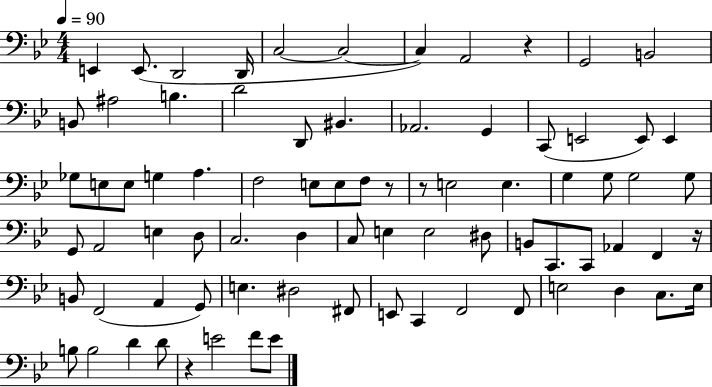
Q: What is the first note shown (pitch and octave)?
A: E2